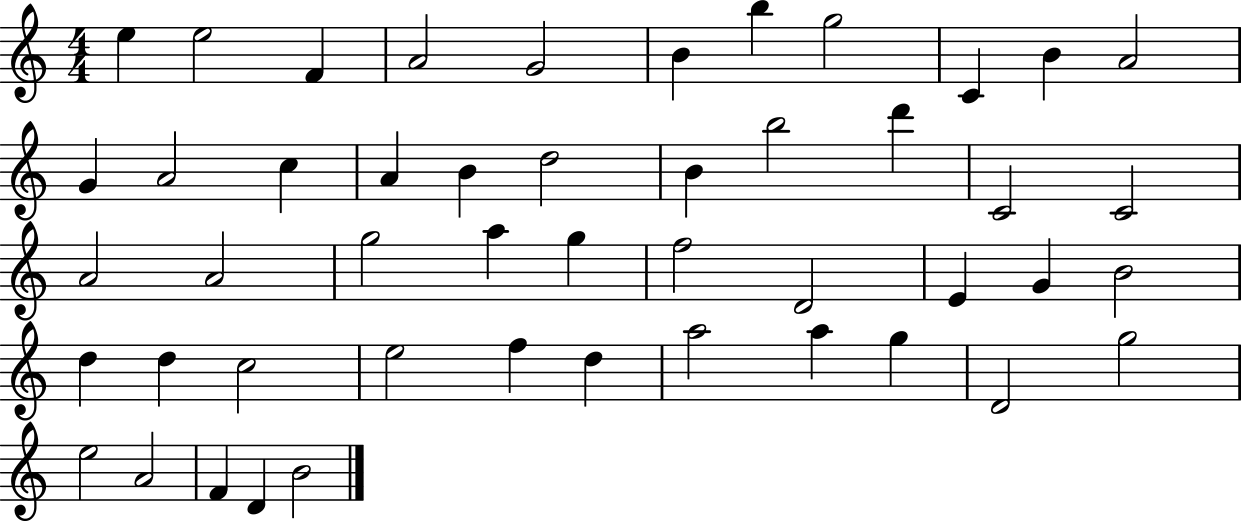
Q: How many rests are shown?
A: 0